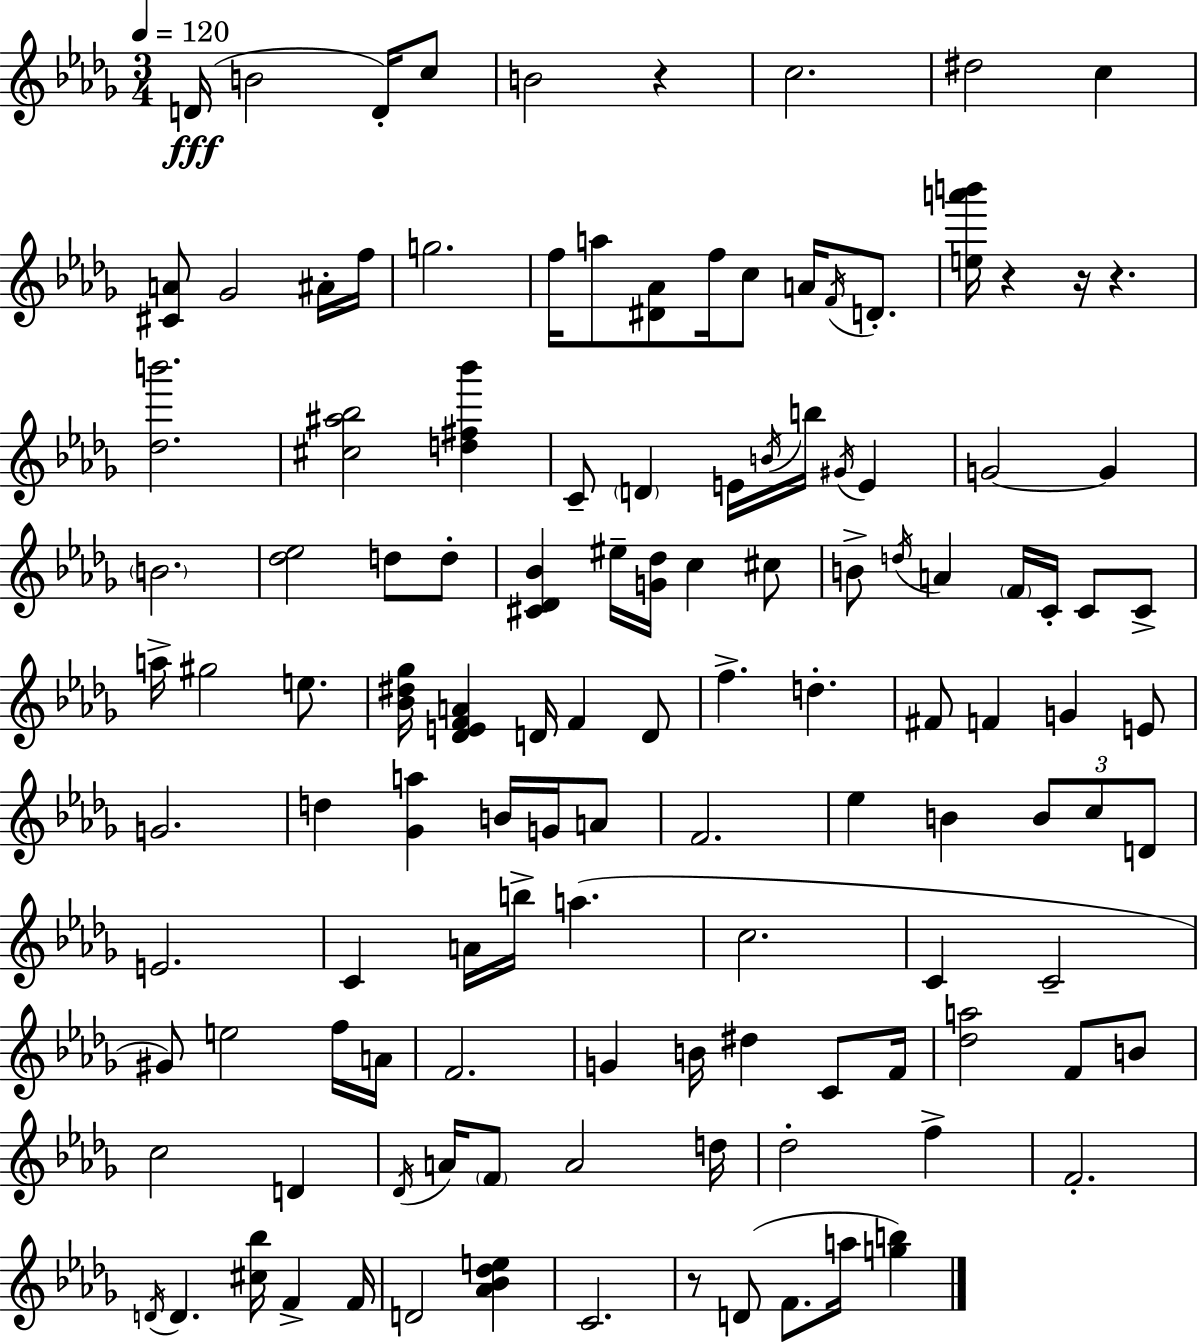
{
  \clef treble
  \numericTimeSignature
  \time 3/4
  \key bes \minor
  \tempo 4 = 120
  d'16(\fff b'2 d'16-.) c''8 | b'2 r4 | c''2. | dis''2 c''4 | \break <cis' a'>8 ges'2 ais'16-. f''16 | g''2. | f''16 a''8 <dis' aes'>8 f''16 c''8 a'16 \acciaccatura { f'16 } d'8.-. | <e'' a''' b'''>16 r4 r16 r4. | \break <des'' b'''>2. | <cis'' ais'' bes''>2 <d'' fis'' bes'''>4 | c'8-- \parenthesize d'4 e'16 \acciaccatura { b'16 } b''16 \acciaccatura { gis'16 } e'4 | g'2~ g'4 | \break \parenthesize b'2. | <des'' ees''>2 d''8 d''8-. | <cis' des' bes'>4 eis''16-- <g' des''>16 c''4 cis''8 | b'8-> \acciaccatura { d''16 } a'4 \parenthesize f'16 c'16-. c'8 c'8-> | \break a''16-> gis''2 e''8. | <bes' dis'' ges''>16 <des' e' f' a'>4 d'16 f'4 d'8 | f''4.-> d''4.-. | fis'8 f'4 g'4 e'8 | \break g'2. | d''4 <ges' a''>4 b'16 g'16 a'8 | f'2. | ees''4 b'4 \tuplet 3/2 { b'8 c''8 d'8 } | \break e'2. | c'4 a'16 b''16-> a''4.( | c''2. | c'4 c'2-- | \break gis'8) e''2 f''16 a'16 | f'2. | g'4 b'16 dis''4 c'8 f'16 | <des'' a''>2 f'8 b'8 | \break c''2 d'4 | \acciaccatura { des'16 } a'16 \parenthesize f'8 a'2 d''16 | des''2-. f''4-> | f'2.-. | \break \acciaccatura { d'16 } d'4. <cis'' bes''>16 f'4-> f'16 | d'2 <aes' bes' des'' e''>4 | c'2. | r8 d'8( f'8. a''16 <g'' b''>4) | \break \bar "|."
}